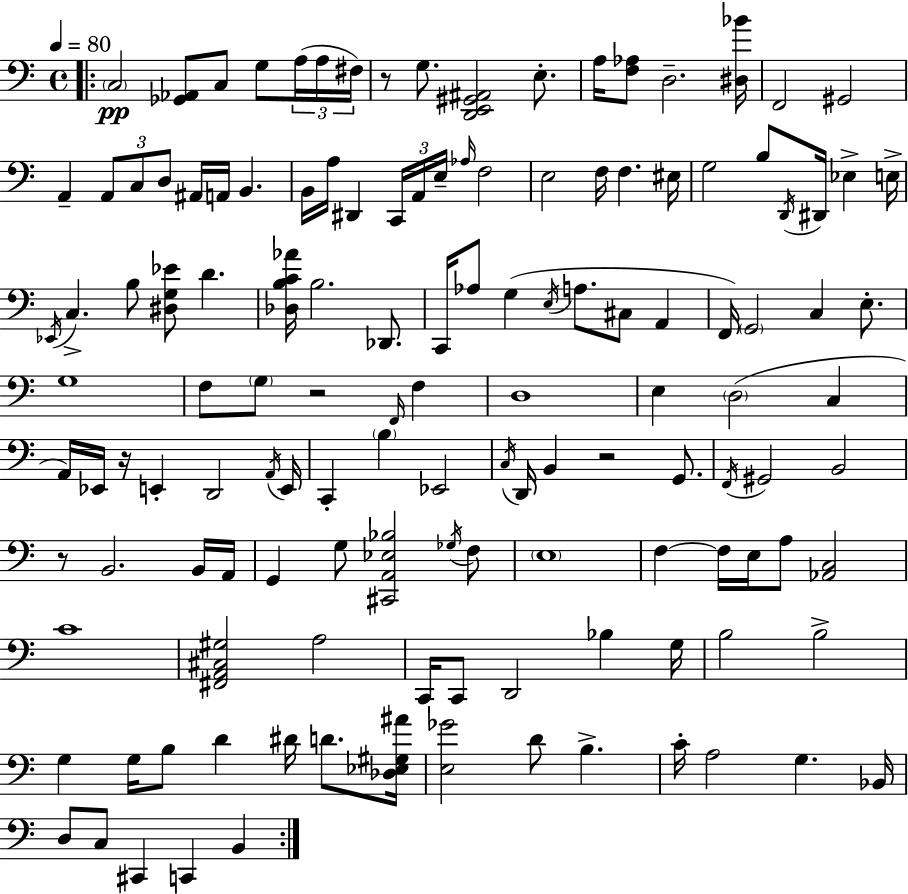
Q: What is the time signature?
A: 4/4